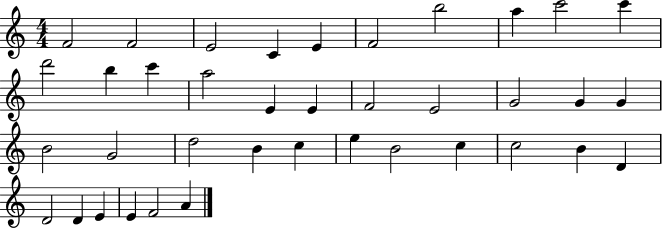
{
  \clef treble
  \numericTimeSignature
  \time 4/4
  \key c \major
  f'2 f'2 | e'2 c'4 e'4 | f'2 b''2 | a''4 c'''2 c'''4 | \break d'''2 b''4 c'''4 | a''2 e'4 e'4 | f'2 e'2 | g'2 g'4 g'4 | \break b'2 g'2 | d''2 b'4 c''4 | e''4 b'2 c''4 | c''2 b'4 d'4 | \break d'2 d'4 e'4 | e'4 f'2 a'4 | \bar "|."
}